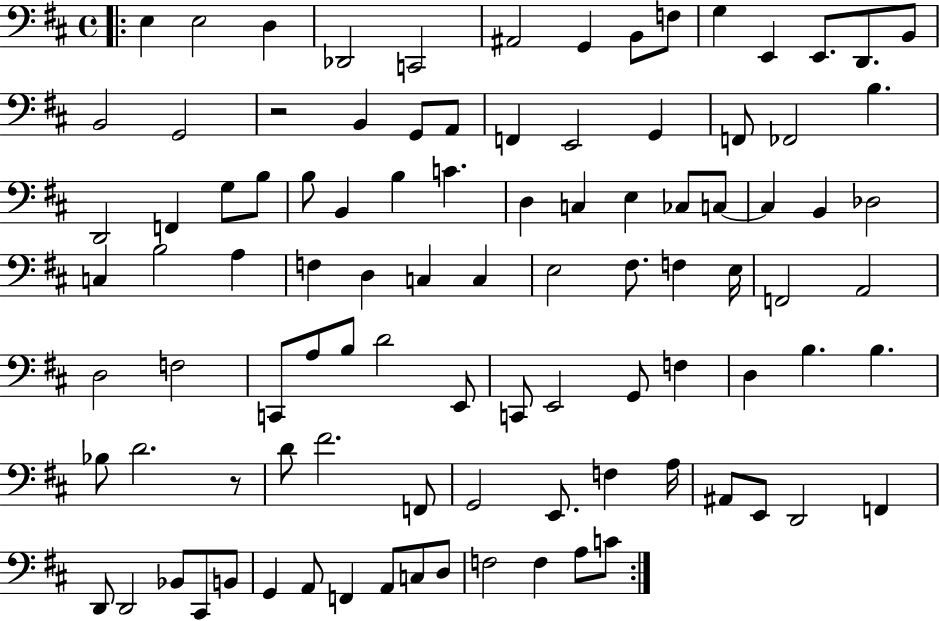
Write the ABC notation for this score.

X:1
T:
M:C
L:1/8
K:D clef=bass
|: E,2 E,4 D,2 | _D,,4 =C,,4 | ^A,,4 G,,2 B,, =F, | G,2 E,,2 E,,3/2 D,,3/2 B,, |
B,,4 G,,4 | z4 B,,2 G,, A,, | =F,,2 E,,4 G,,2 | =F,, _F,,4 B,3 |
D,,4 =F,,2 G, B, | B, B,,2 B,2 =C3 | D,2 =C,2 E,2 _C, =C,- | =C,2 B,,2 _D,4 |
=C,2 B,4 A,2 | =F,2 D,2 =C,2 =C,2 | E,4 F,3/2 =F,2 E,/2 | =F,,4 A,,4 |
D,4 =F,4 | =C,, A, B, D4 E,, | =C,, E,,4 G,, =F,2 | D,2 B,3 B,3 |
_B, D6 z | D F6 =F,, | G,,4 E,,3/2 =F,2 A,/2 | ^A,, E,, D,,4 =F,,2 |
D,, D,,4 _B,, C,, =B,, | G,,2 A,, =F,,2 A,, =C, D, | =F,4 =F,2 A, =C :|